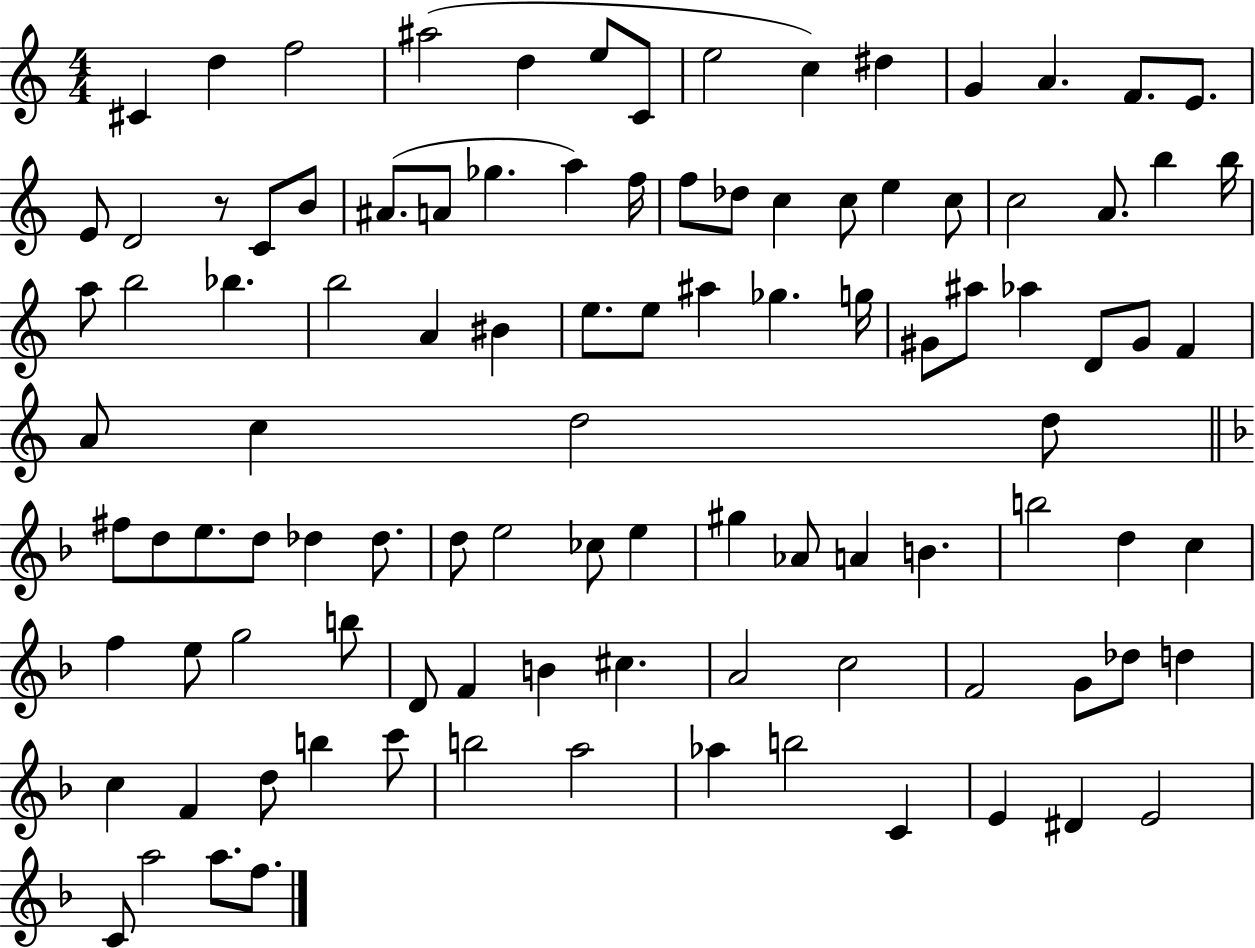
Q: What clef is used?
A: treble